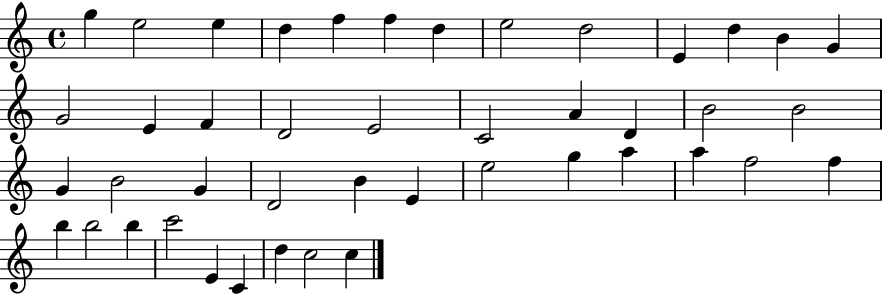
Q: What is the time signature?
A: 4/4